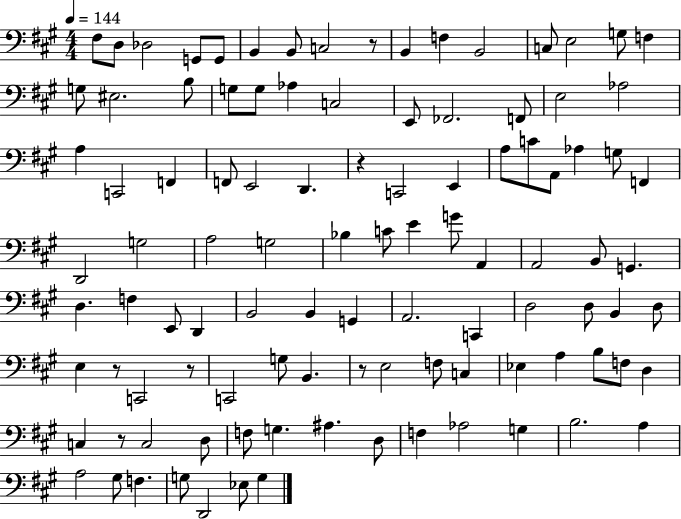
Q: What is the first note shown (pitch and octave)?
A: F#3